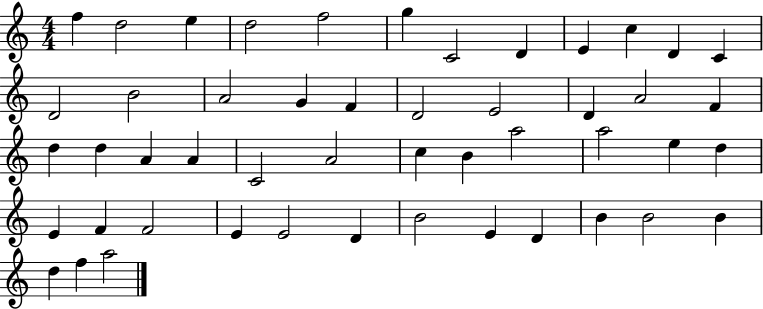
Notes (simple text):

F5/q D5/h E5/q D5/h F5/h G5/q C4/h D4/q E4/q C5/q D4/q C4/q D4/h B4/h A4/h G4/q F4/q D4/h E4/h D4/q A4/h F4/q D5/q D5/q A4/q A4/q C4/h A4/h C5/q B4/q A5/h A5/h E5/q D5/q E4/q F4/q F4/h E4/q E4/h D4/q B4/h E4/q D4/q B4/q B4/h B4/q D5/q F5/q A5/h